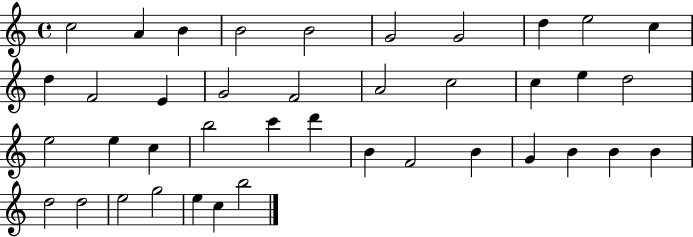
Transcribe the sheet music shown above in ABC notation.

X:1
T:
M:C
L:1/8
K:C
c4 A2 B2 | B4 B4 | G4 G4 | d2 e4 c2 |
d2 F4 E2 | G4 F4 | A4 c4 | c2 e2 d4 |
e4 e2 c2 | b4 c'2 d'2 | B2 F4 B2 | G2 B2 B2 B2 |
d4 d4 | e4 g4 | e2 c2 b4 |]